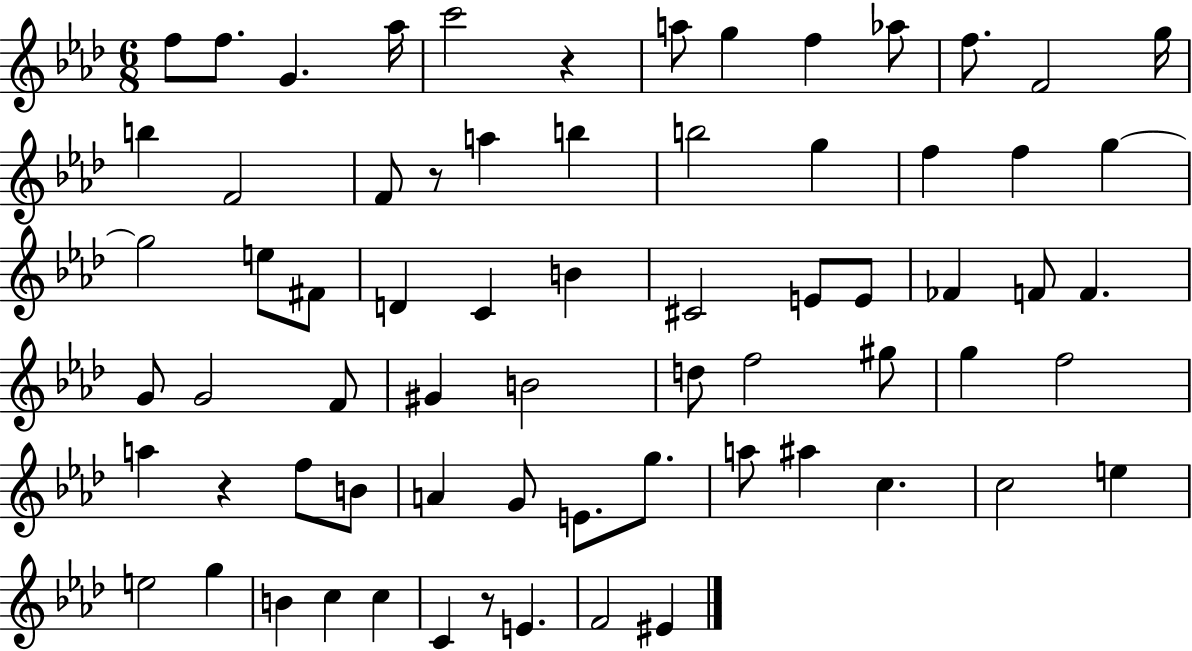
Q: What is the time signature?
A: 6/8